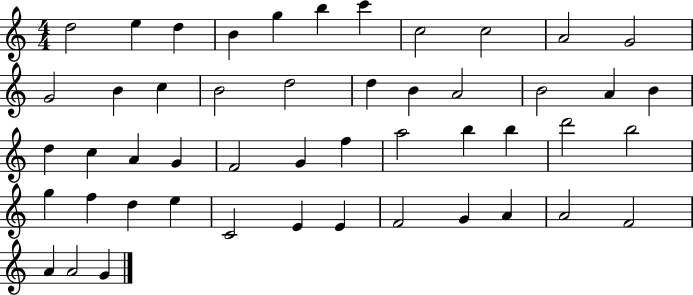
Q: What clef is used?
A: treble